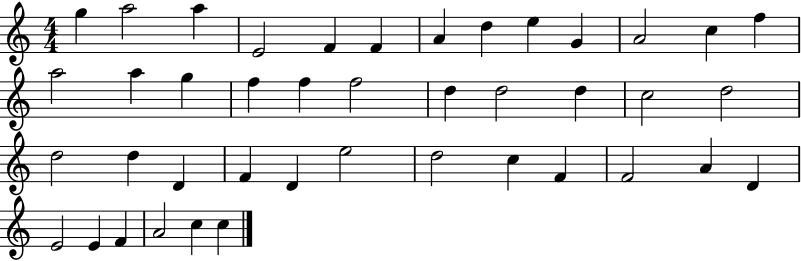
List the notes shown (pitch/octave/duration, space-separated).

G5/q A5/h A5/q E4/h F4/q F4/q A4/q D5/q E5/q G4/q A4/h C5/q F5/q A5/h A5/q G5/q F5/q F5/q F5/h D5/q D5/h D5/q C5/h D5/h D5/h D5/q D4/q F4/q D4/q E5/h D5/h C5/q F4/q F4/h A4/q D4/q E4/h E4/q F4/q A4/h C5/q C5/q